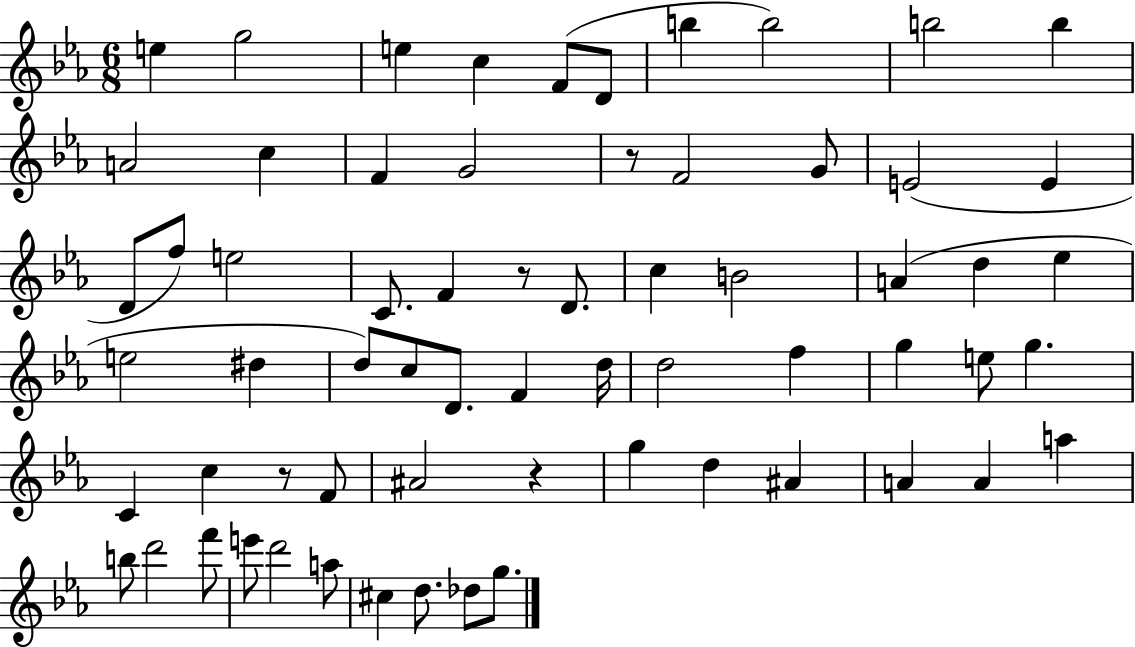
{
  \clef treble
  \numericTimeSignature
  \time 6/8
  \key ees \major
  e''4 g''2 | e''4 c''4 f'8( d'8 | b''4 b''2) | b''2 b''4 | \break a'2 c''4 | f'4 g'2 | r8 f'2 g'8 | e'2( e'4 | \break d'8 f''8) e''2 | c'8. f'4 r8 d'8. | c''4 b'2 | a'4( d''4 ees''4 | \break e''2 dis''4 | d''8) c''8 d'8. f'4 d''16 | d''2 f''4 | g''4 e''8 g''4. | \break c'4 c''4 r8 f'8 | ais'2 r4 | g''4 d''4 ais'4 | a'4 a'4 a''4 | \break b''8 d'''2 f'''8 | e'''8 d'''2 a''8 | cis''4 d''8. des''8 g''8. | \bar "|."
}